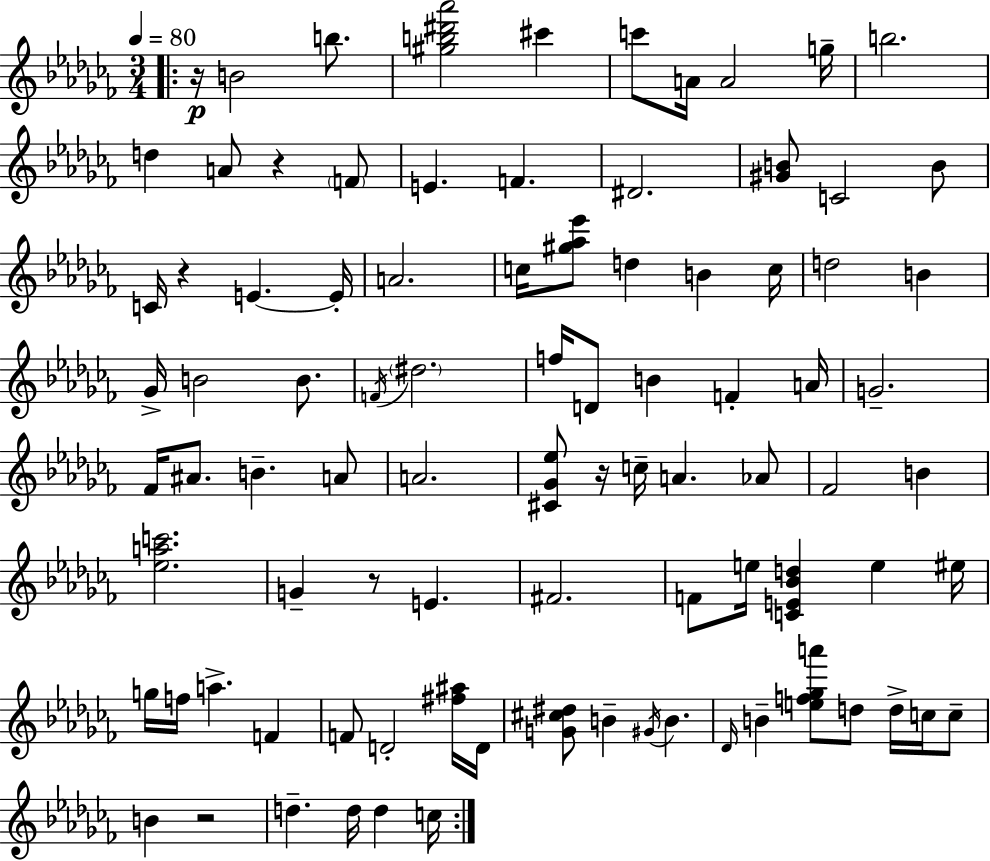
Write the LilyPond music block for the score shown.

{
  \clef treble
  \numericTimeSignature
  \time 3/4
  \key aes \minor
  \tempo 4 = 80
  \repeat volta 2 { \bar ".|:" r16\p b'2 b''8. | <gis'' b'' dis''' aes'''>2 cis'''4 | c'''8 a'16 a'2 g''16-- | b''2. | \break d''4 a'8 r4 \parenthesize f'8 | e'4. f'4. | dis'2. | <gis' b'>8 c'2 b'8 | \break c'16 r4 e'4.~ e'16-. | a'2. | c''16 <gis'' aes'' ees'''>8 d''4 b'4 c''16 | d''2 b'4 | \break ges'16-> b'2 b'8. | \acciaccatura { f'16 } \parenthesize dis''2. | f''16 d'8 b'4 f'4-. a'16 | g'2.-- | \break fes'16 ais'8. b'4.-- a'8 | a'2. | <cis' ges' ees''>8 r16 c''16-- a'4. aes'8 | fes'2 b'4 | \break <ees'' a'' c'''>2. | g'4-- r8 e'4. | fis'2. | f'8 e''16 <c' e' bes' d''>4 e''4 eis''16 | \break g''16 f''16 a''4.-> f'4 | f'8 d'2-. <fis'' ais''>16 d'16 | <g' cis'' dis''>8 b'4-- \acciaccatura { gis'16 } b'4. | \grace { des'16 } b'4-- <e'' f'' ges'' a'''>8 d''8 d''16-> c''16 c''8-- | \break b'4 r2 | d''4.-- d''16 d''4 c''16 | }
}